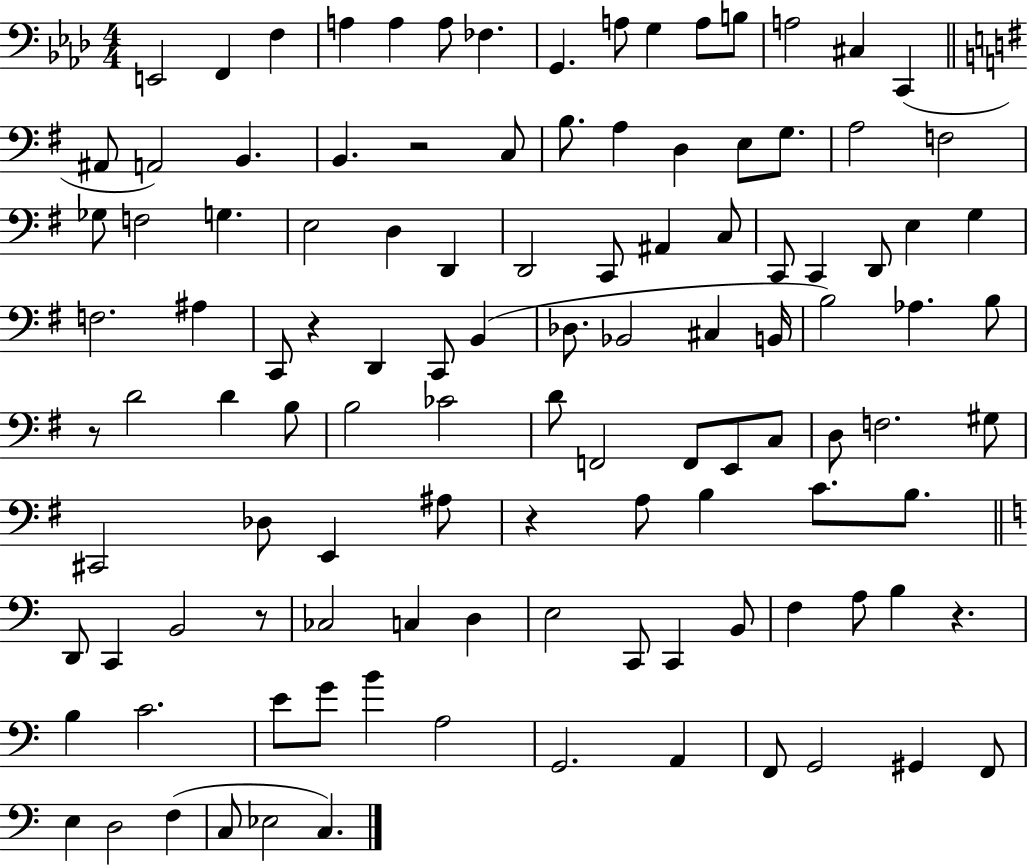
X:1
T:
M:4/4
L:1/8
K:Ab clef=bass
=E,,4 F,,2 F,2 | =A,2 =A,2 =A, _F,3 | G,,3 =A, G,2 =A, =B, | =A,4 ^C,2 (=C,,2 ||
K:Em clef=bass
^A,, =A,,4) B,,3 | B,,3 z4 C, | B,3/2 A,2 D,2 E, G,3/2 | A,4 =F,4 |
_G, =F,4 =G,3 | E,4 D,2 D,,2 | D,,4 C,, ^A,,2 C, | C,, C,,2 D,, E,2 G,2 |
=F,6 ^A,2 | C,, z2 D,,2 C,, (B,,2 | _D,3/2 _B,,4 ^C,2 =B,,/2 | B,4) _A,3 B, |
z D4 D2 B, | B,4 _C4 | D =F,,4 =F,, E,, C, | D, =F,6 ^G, |
^C,,4 _D, E,,2 ^A, | z2 A, B,2 C3/2 B,3/2 ||
K:Am clef=bass
D,, C,,2 B,,4 z | _C,4 =C,2 D,2 | E,4 C,, C,,2 B,, | F,2 A, B,2 z3 |
B,2 C6 | E G B2 A,4 | G,,6 A,,2 | F,, G,,4 ^G,,2 F,, |
E,2 D,4 (F,2 | C, _E,4 C,3) |]